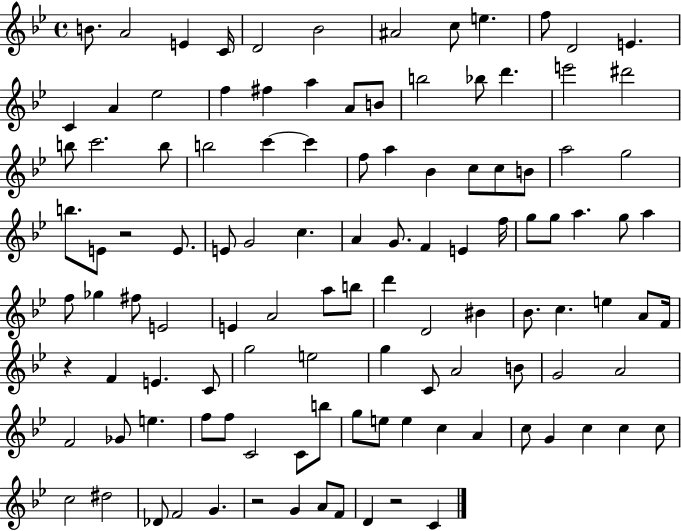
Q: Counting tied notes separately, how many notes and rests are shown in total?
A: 114